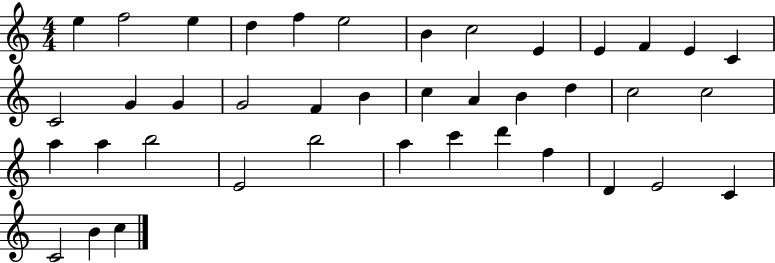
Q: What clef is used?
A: treble